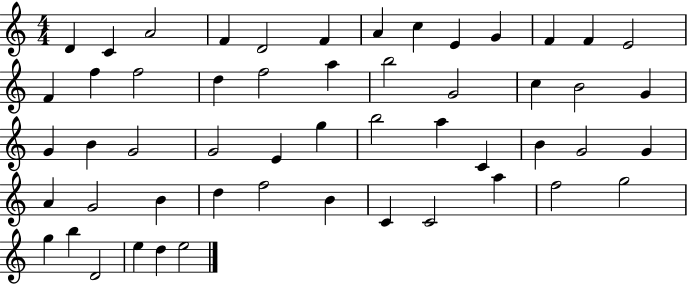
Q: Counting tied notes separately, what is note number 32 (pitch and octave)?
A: A5